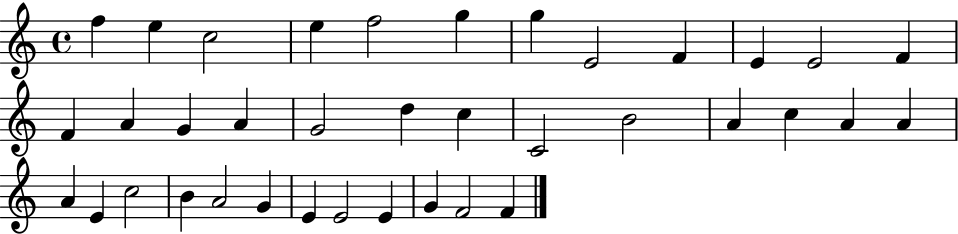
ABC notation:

X:1
T:
M:C
L:1/8
K:C
f2 e2 c4 | e2 f4 g2 | g2 E4 F2 | E2 E4 F2 |
F2 A2 G2 A2 | G4 d2 c2 | C4 B4 | A2 c2 A2 A2 |
A2 E2 c4 | B2 A4 G2 | E2 E4 E2 | G2 F4 F2 |]